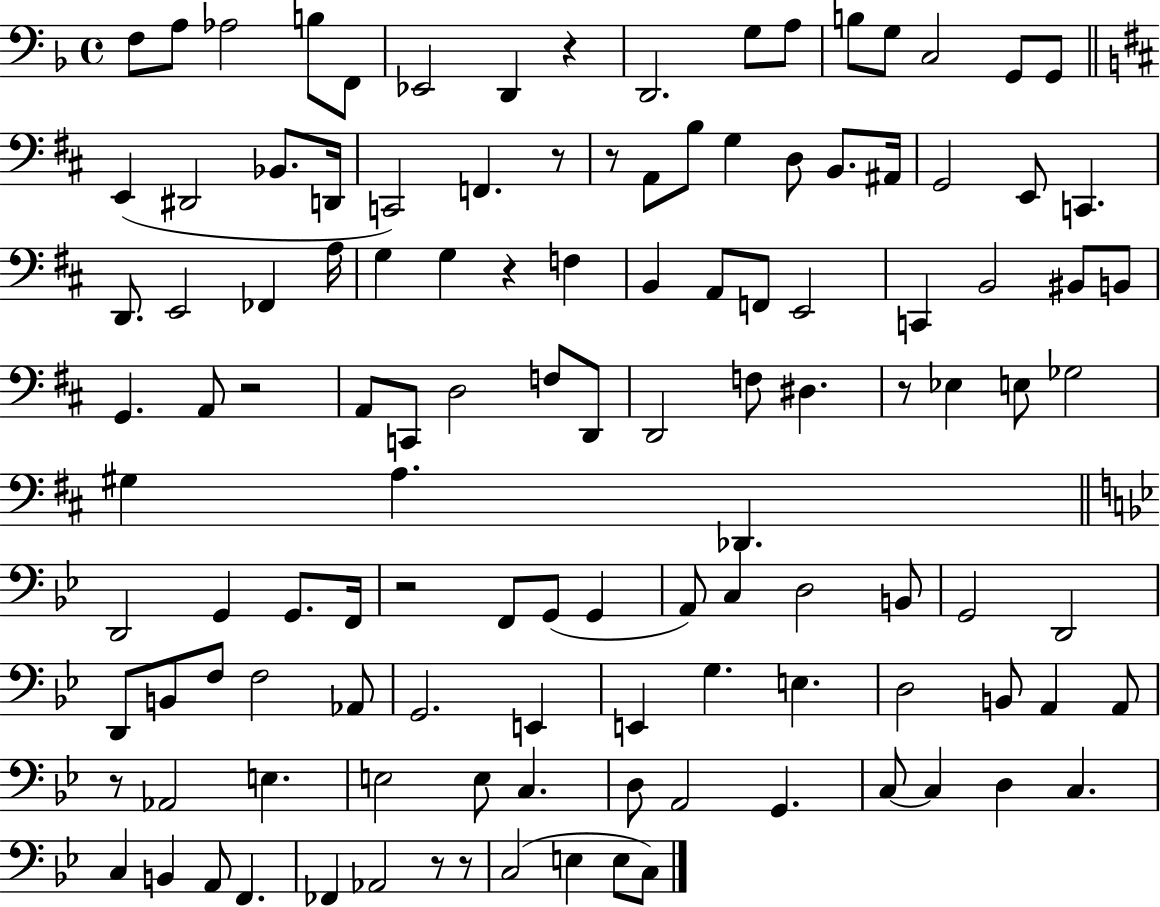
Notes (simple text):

F3/e A3/e Ab3/h B3/e F2/e Eb2/h D2/q R/q D2/h. G3/e A3/e B3/e G3/e C3/h G2/e G2/e E2/q D#2/h Bb2/e. D2/s C2/h F2/q. R/e R/e A2/e B3/e G3/q D3/e B2/e. A#2/s G2/h E2/e C2/q. D2/e. E2/h Fb2/q A3/s G3/q G3/q R/q F3/q B2/q A2/e F2/e E2/h C2/q B2/h B#2/e B2/e G2/q. A2/e R/h A2/e C2/e D3/h F3/e D2/e D2/h F3/e D#3/q. R/e Eb3/q E3/e Gb3/h G#3/q A3/q. Db2/q. D2/h G2/q G2/e. F2/s R/h F2/e G2/e G2/q A2/e C3/q D3/h B2/e G2/h D2/h D2/e B2/e F3/e F3/h Ab2/e G2/h. E2/q E2/q G3/q. E3/q. D3/h B2/e A2/q A2/e R/e Ab2/h E3/q. E3/h E3/e C3/q. D3/e A2/h G2/q. C3/e C3/q D3/q C3/q. C3/q B2/q A2/e F2/q. Fb2/q Ab2/h R/e R/e C3/h E3/q E3/e C3/e